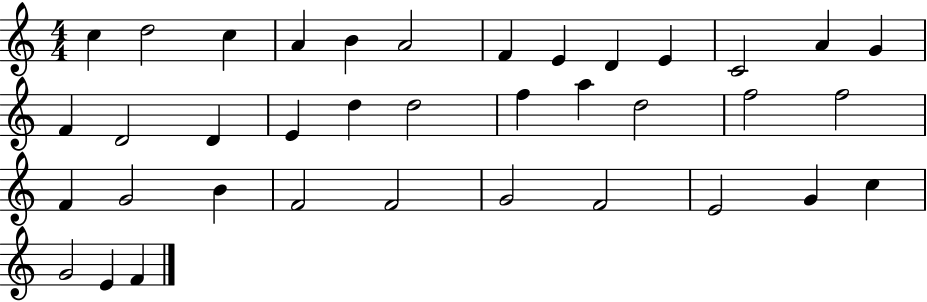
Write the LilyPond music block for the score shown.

{
  \clef treble
  \numericTimeSignature
  \time 4/4
  \key c \major
  c''4 d''2 c''4 | a'4 b'4 a'2 | f'4 e'4 d'4 e'4 | c'2 a'4 g'4 | \break f'4 d'2 d'4 | e'4 d''4 d''2 | f''4 a''4 d''2 | f''2 f''2 | \break f'4 g'2 b'4 | f'2 f'2 | g'2 f'2 | e'2 g'4 c''4 | \break g'2 e'4 f'4 | \bar "|."
}